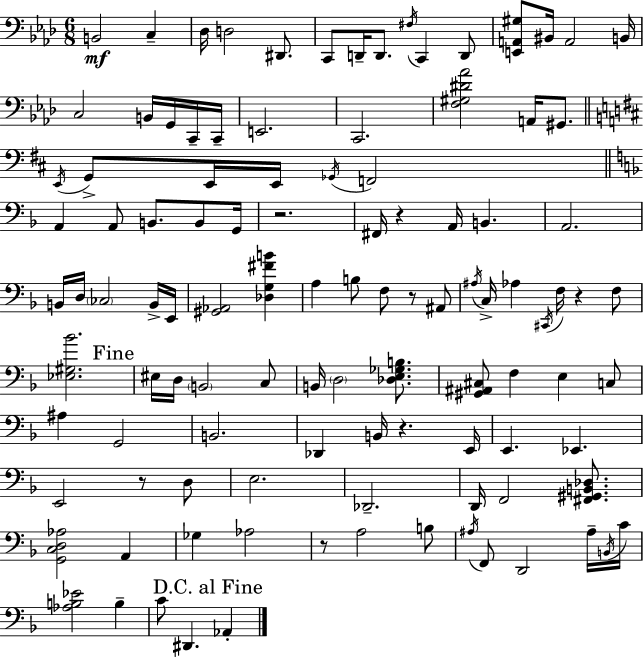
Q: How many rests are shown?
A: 7